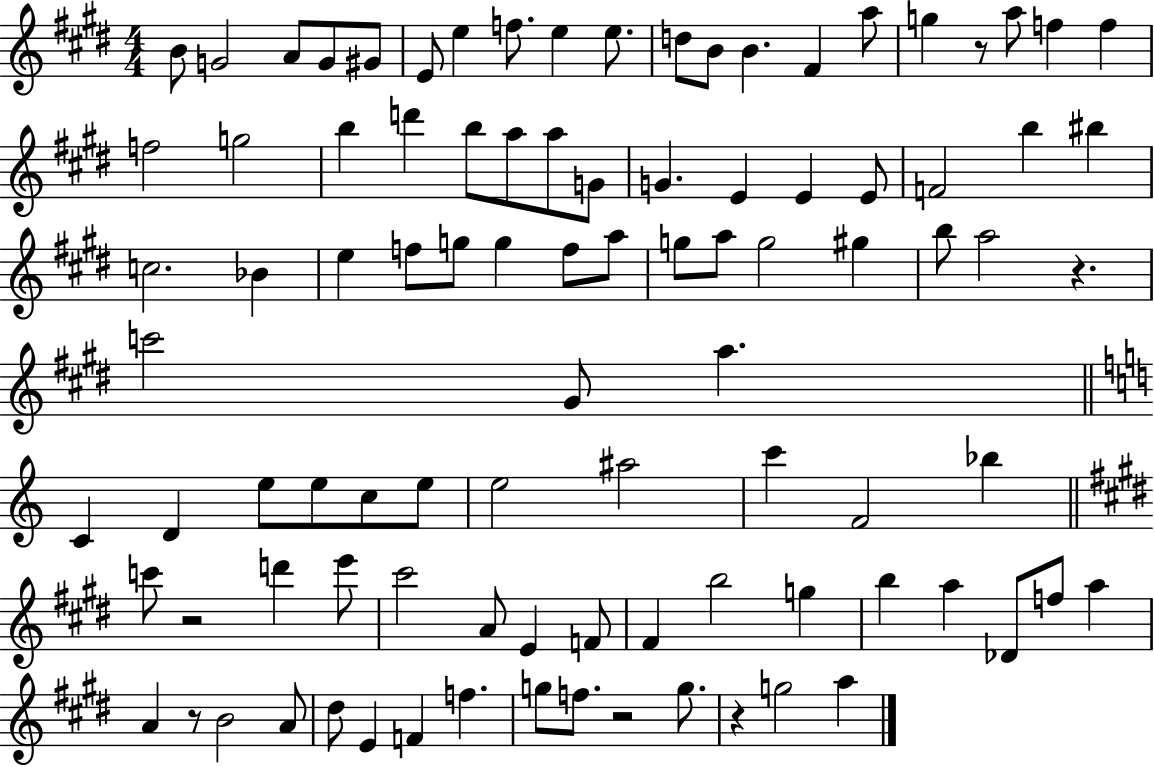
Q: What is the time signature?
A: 4/4